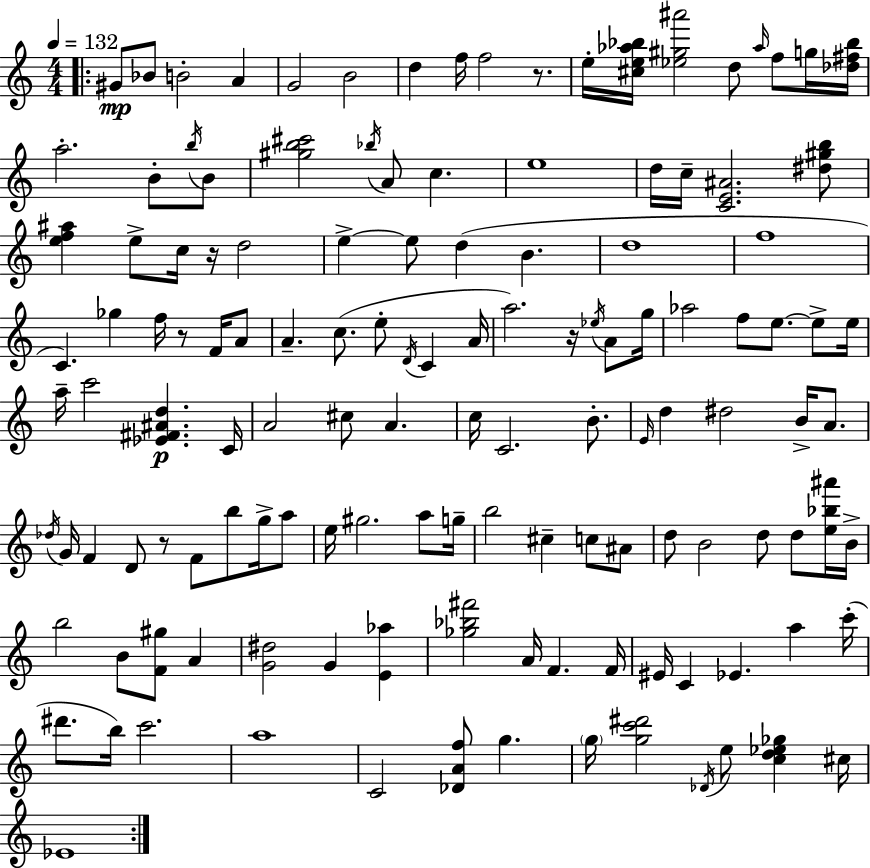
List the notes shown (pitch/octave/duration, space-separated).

G#4/e Bb4/e B4/h A4/q G4/h B4/h D5/q F5/s F5/h R/e. E5/s [C#5,E5,Ab5,Bb5]/s [Eb5,G#5,A#6]/h D5/e {Ab5/s} F5/e G5/s [Db5,F#5,Bb5]/s A5/h. B4/e {B5/s} B4/e [G#5,B5,C#6]/h {Bb5/s} A4/e C5/q. E5/w D5/s C5/s [C4,E4,A#4]/h. [D#5,G#5,B5]/e [E5,F5,A#5]/q E5/e C5/s R/s D5/h E5/q E5/e D5/q B4/q. D5/w F5/w C4/q. Gb5/q F5/s R/e F4/s A4/e A4/q. C5/e. E5/e {D4/s} C4/q A4/s A5/h. R/s {Eb5/s} A4/e G5/s Ab5/h F5/e E5/e. E5/e E5/s A5/s C6/h [Eb4,F#4,A#4,D5]/q. C4/s A4/h C#5/e A4/q. C5/s C4/h. B4/e. {E4/s} D5/q D#5/h B4/s A4/e. {Db5/s} G4/s F4/q D4/e R/e F4/e B5/e G5/s A5/e E5/s G#5/h. A5/e G5/s B5/h C#5/q C5/e A#4/e D5/e B4/h D5/e D5/e [E5,Bb5,A#6]/s B4/s B5/h B4/e [F4,G#5]/e A4/q [G4,D#5]/h G4/q [E4,Ab5]/q [Gb5,Bb5,F#6]/h A4/s F4/q. F4/s E#4/s C4/q Eb4/q. A5/q C6/s D#6/e. B5/s C6/h. A5/w C4/h [Db4,A4,F5]/e G5/q. G5/s [G5,C6,D#6]/h {Db4/s} E5/e [C5,D5,Eb5,Gb5]/q C#5/s Eb4/w